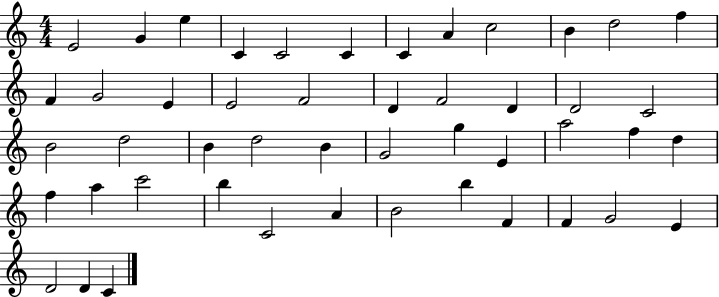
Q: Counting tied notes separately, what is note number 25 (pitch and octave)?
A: B4